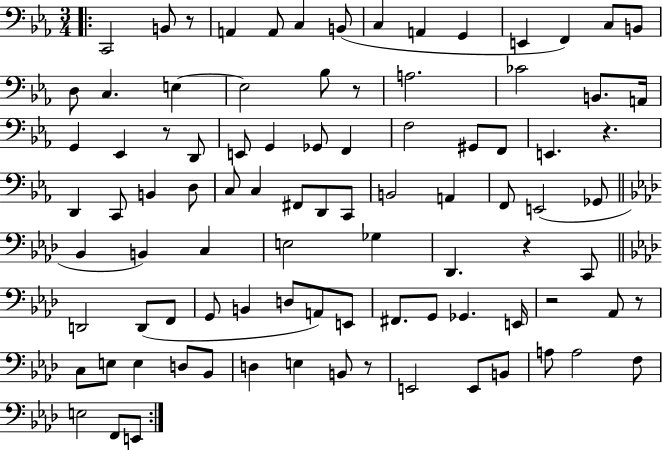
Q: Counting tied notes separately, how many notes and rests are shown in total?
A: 92